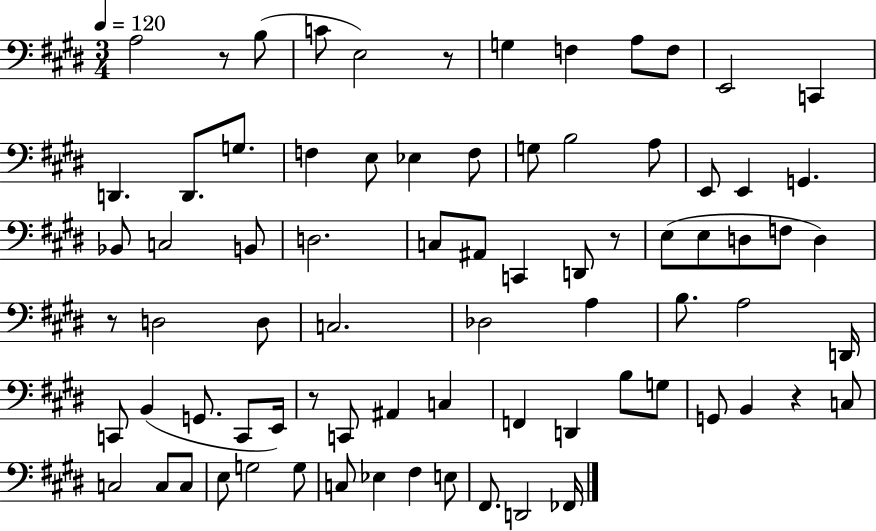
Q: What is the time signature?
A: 3/4